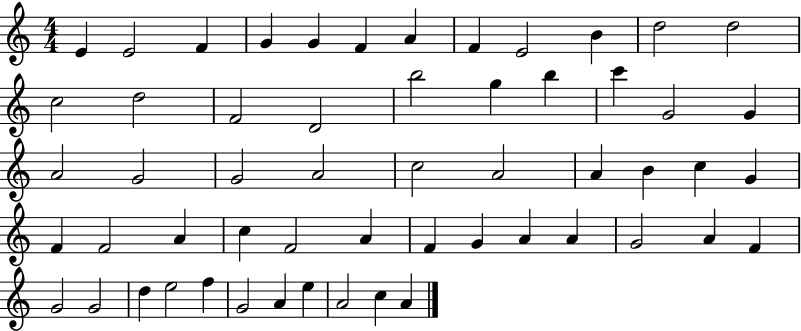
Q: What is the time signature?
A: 4/4